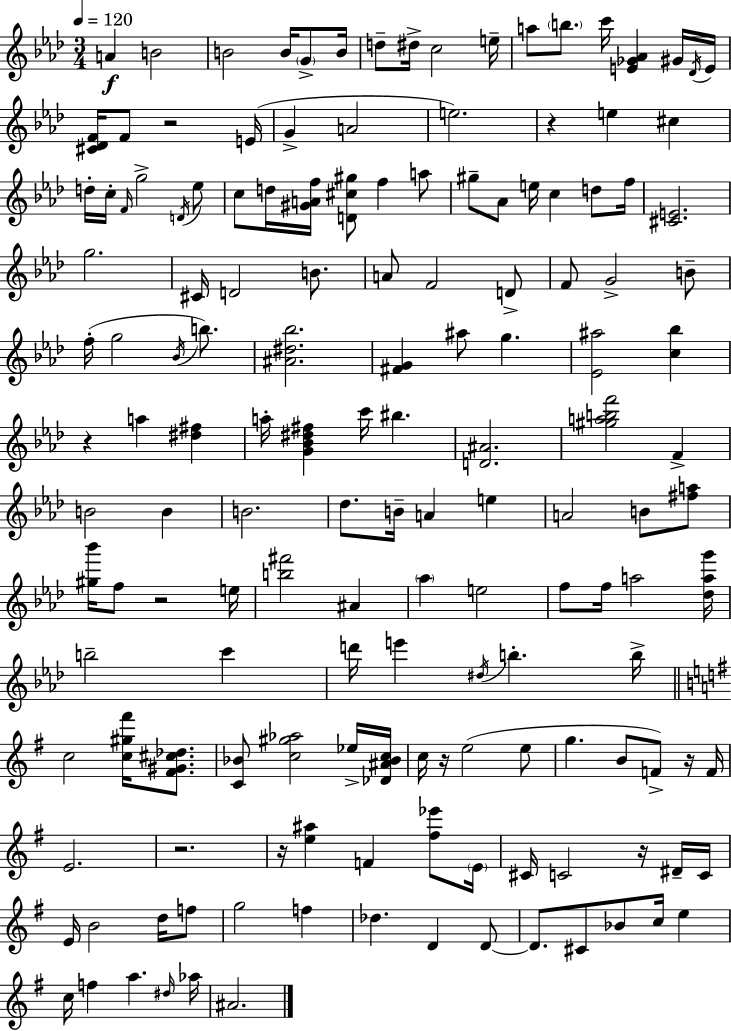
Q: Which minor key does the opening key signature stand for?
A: F minor